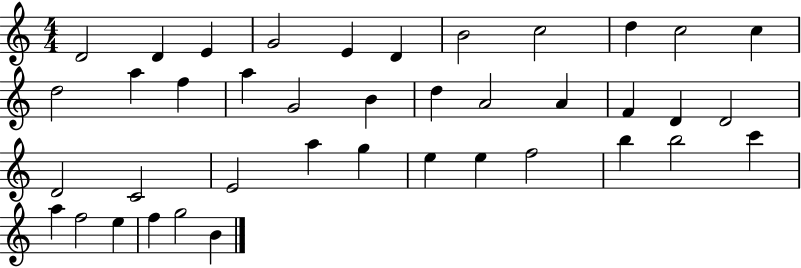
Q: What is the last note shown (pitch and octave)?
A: B4